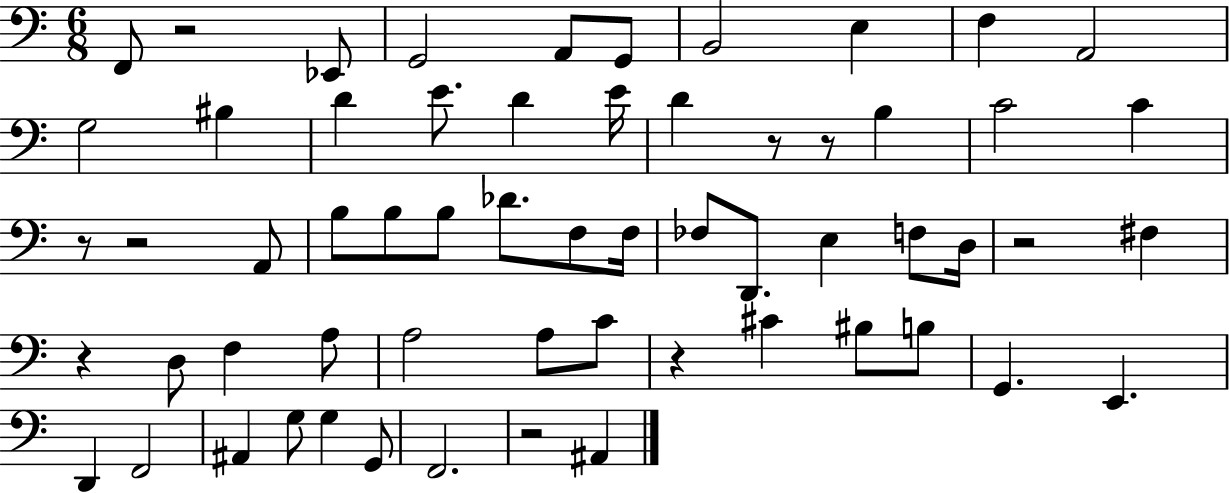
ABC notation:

X:1
T:
M:6/8
L:1/8
K:C clef=bass
F,, z4 _E,, | G,,4 A,, G,, | B,,4 E,2 | F,2 A,,4 |
G,4 ^B,2 | D2 E3/2 D2 E/2 | D2 z z B,2 | C4 C2 |
z z4 A,, | B, B, B, _D3/2 F, F,/2 | _F, D,,3/2 E,2 =F, D,/2 | z4 ^F,2 |
z2 D, F,2 A, | A,4 A, C | z2 ^C2 ^B, =B, | G,,3 E,,3 |
D,,2 F,,4 | ^A,,2 G, G,2 G,, | F,,6 | z4 ^A,,2 |]